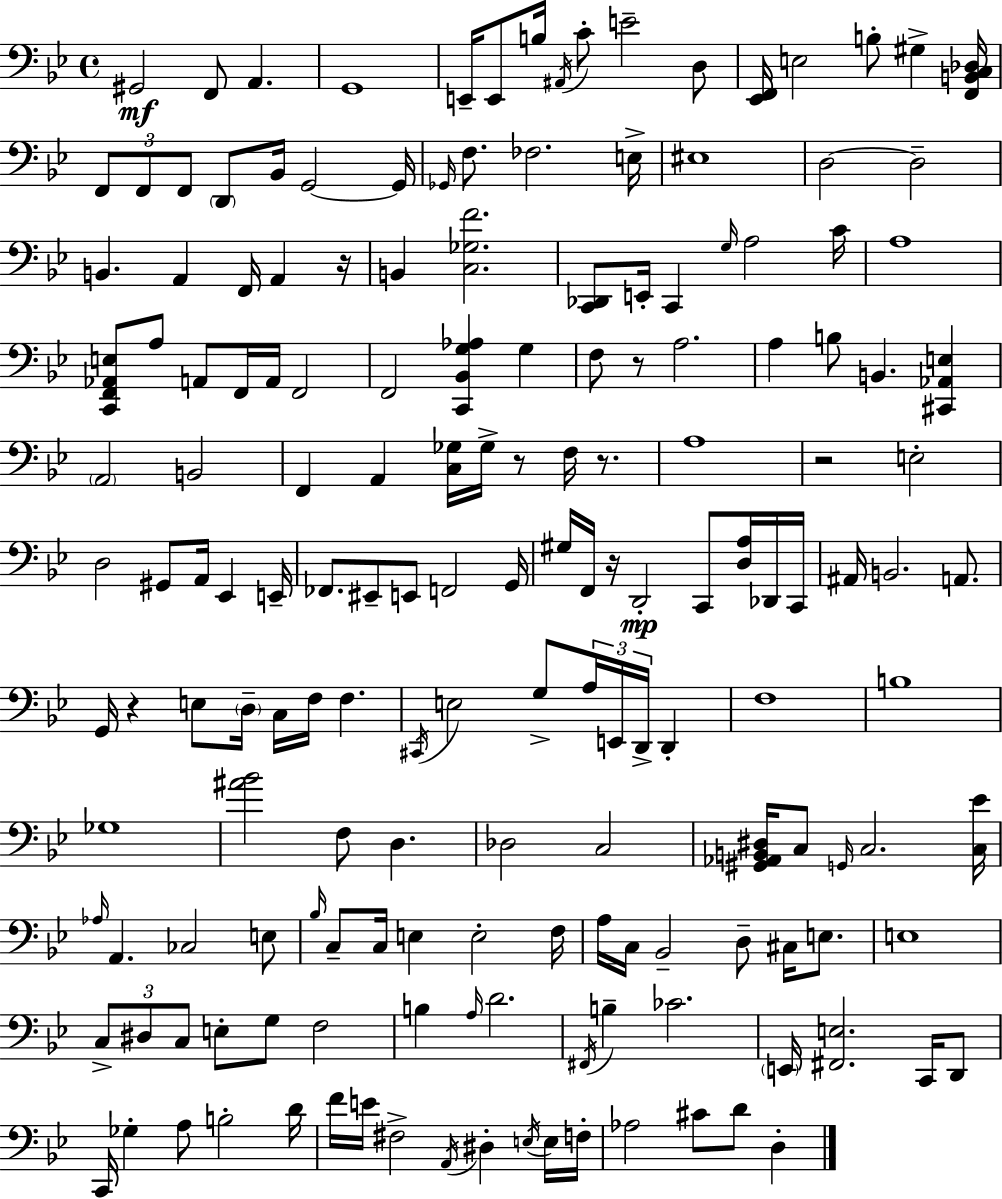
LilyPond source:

{
  \clef bass
  \time 4/4
  \defaultTimeSignature
  \key g \minor
  gis,2\mf f,8 a,4. | g,1 | e,16-- e,8 b16 \acciaccatura { ais,16 } c'8-. e'2-- d8 | <ees, f,>16 e2 b8-. gis4-> <f, b, c des>16 | \break \tuplet 3/2 { f,8 f,8 f,8 } \parenthesize d,8 bes,16 g,2~ g,16 | \grace { ges,16 } f8. fes2. e16-> | eis1 | d2~ d2-- | \break b,4. a,4 f,16 a,4 r16 | b,4 <c ges f'>2. | <c, des,>8 e,16-. c,4 \grace { g16 } a2 c'16 | a1 | \break <c, f, aes, e>8 a8 a,8 f,16 a,16 f,2 | f,2 <c, bes, g aes>4 g4 | f8 r8 a2. | a4 b8 b,4. <cis, aes, e>4 | \break \parenthesize a,2 b,2 | f,4 a,4 <c ges>16 ges16-> r8 f16 r8. | a1 | r2 e2-. | \break d2 gis,8 a,16 ees,4 e,16-- | fes,8. eis,8-- e,8 f,2 g,16 | gis16 f,16 r16 d,2-.\mp c,8 <d a>16 des,16 c,16 | ais,16 b,2. a,8. | \break g,16 r4 e8 \parenthesize d16-- c16 f16 f4. | \acciaccatura { cis,16 } e2 g8-> \tuplet 3/2 { a16 e,16 d,16-> } d,4-. | f1 | b1 | \break ges1 | <ais' bes'>2 f8 d4. | des2 c2 | <gis, aes, b, dis>16 c8 \grace { g,16 } c2. <c ees'>16 | \break \grace { aes16 } a,4. ces2 e8 | \grace { bes16 } c8-- c16 e4 e2-. f16 | a16 c16 bes,2-- d8-- cis16 e8. | e1 | \break \tuplet 3/2 { c8-> dis8 c8 } e8-. g8 f2 | b4 \grace { a16 } d'2. | \acciaccatura { fis,16 } b4-- ces'2. | \parenthesize e,16 <fis, e>2. c,16 d,8 | \break c,16 ges4-. a8 b2-. d'16 | f'16 e'16 fis2-> \acciaccatura { a,16 } dis4-. \acciaccatura { e16 } e16 f16-. | aes2 cis'8 d'8 d4-. | \bar "|."
}